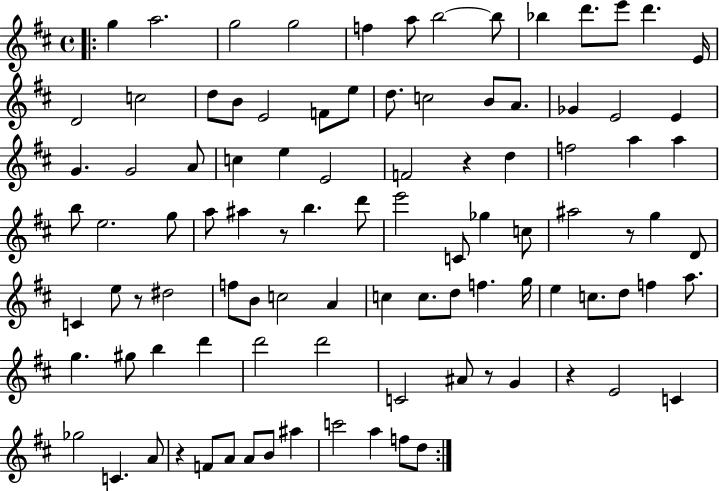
X:1
T:
M:C
L:1/8
K:D
|: g2 a6 | g4 g4 | =f2 a b4- b | _b2 d'3/2 e' d'3 E/2 |
D4 =c4 | d B E4 =F e | d3/2 =c4 B A3/2 | _G2 E4 E2 |
G3 G4 A | =c2 e2 E4 | =F4 z2 d2 | =f4 a2 a2 |
b e6 g | a ^a2 z b3 d' | e'4 =C _g2 =c | ^a4 z g2 D |
=C2 e z ^d4 | =f B =c4 A2 | =c2 =c3/2 d =f3 g/2 | e2 =c3/2 d =f2 a3/2 |
g3 ^g b2 d'2 | d'4 d'4 | =C4 ^A z G2 | z2 E4 =C2 |
_g4 =C3 A | z2 =F A A B ^a2 | =c'4 a2 =f d :|